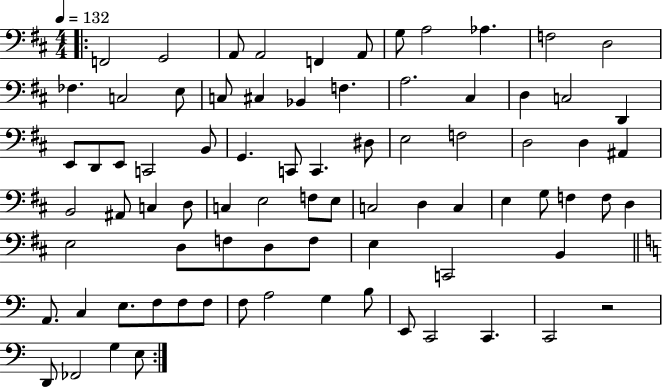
F2/h G2/h A2/e A2/h F2/q A2/e G3/e A3/h Ab3/q. F3/h D3/h Fb3/q. C3/h E3/e C3/e C#3/q Bb2/q F3/q. A3/h. C#3/q D3/q C3/h D2/q E2/e D2/e E2/e C2/h B2/e G2/q. C2/e C2/q. D#3/e E3/h F3/h D3/h D3/q A#2/q B2/h A#2/e C3/q D3/e C3/q E3/h F3/e E3/e C3/h D3/q C3/q E3/q G3/e F3/q F3/e D3/q E3/h D3/e F3/e D3/e F3/e E3/q C2/h B2/q A2/e. C3/q E3/e. F3/e F3/e F3/e F3/e A3/h G3/q B3/e E2/e C2/h C2/q. C2/h R/h D2/e Fb2/h G3/q E3/e